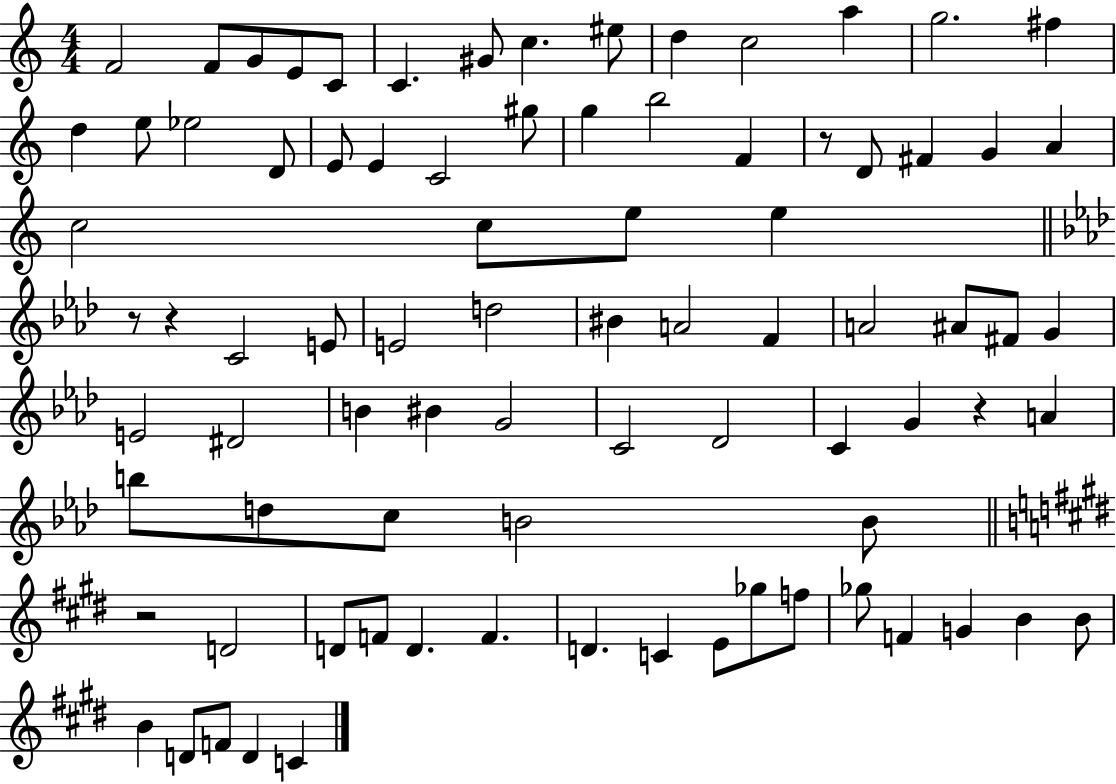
F4/h F4/e G4/e E4/e C4/e C4/q. G#4/e C5/q. E#5/e D5/q C5/h A5/q G5/h. F#5/q D5/q E5/e Eb5/h D4/e E4/e E4/q C4/h G#5/e G5/q B5/h F4/q R/e D4/e F#4/q G4/q A4/q C5/h C5/e E5/e E5/q R/e R/q C4/h E4/e E4/h D5/h B#4/q A4/h F4/q A4/h A#4/e F#4/e G4/q E4/h D#4/h B4/q B#4/q G4/h C4/h Db4/h C4/q G4/q R/q A4/q B5/e D5/e C5/e B4/h B4/e R/h D4/h D4/e F4/e D4/q. F4/q. D4/q. C4/q E4/e Gb5/e F5/e Gb5/e F4/q G4/q B4/q B4/e B4/q D4/e F4/e D4/q C4/q